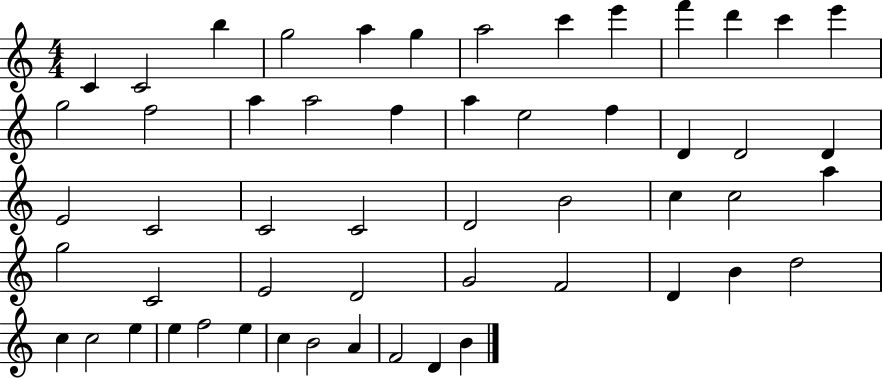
{
  \clef treble
  \numericTimeSignature
  \time 4/4
  \key c \major
  c'4 c'2 b''4 | g''2 a''4 g''4 | a''2 c'''4 e'''4 | f'''4 d'''4 c'''4 e'''4 | \break g''2 f''2 | a''4 a''2 f''4 | a''4 e''2 f''4 | d'4 d'2 d'4 | \break e'2 c'2 | c'2 c'2 | d'2 b'2 | c''4 c''2 a''4 | \break g''2 c'2 | e'2 d'2 | g'2 f'2 | d'4 b'4 d''2 | \break c''4 c''2 e''4 | e''4 f''2 e''4 | c''4 b'2 a'4 | f'2 d'4 b'4 | \break \bar "|."
}